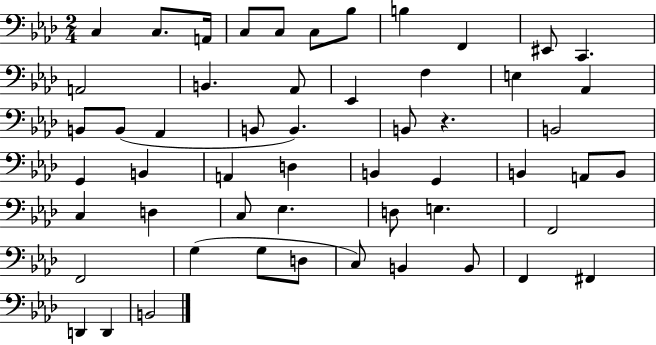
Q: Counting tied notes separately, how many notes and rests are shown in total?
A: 54